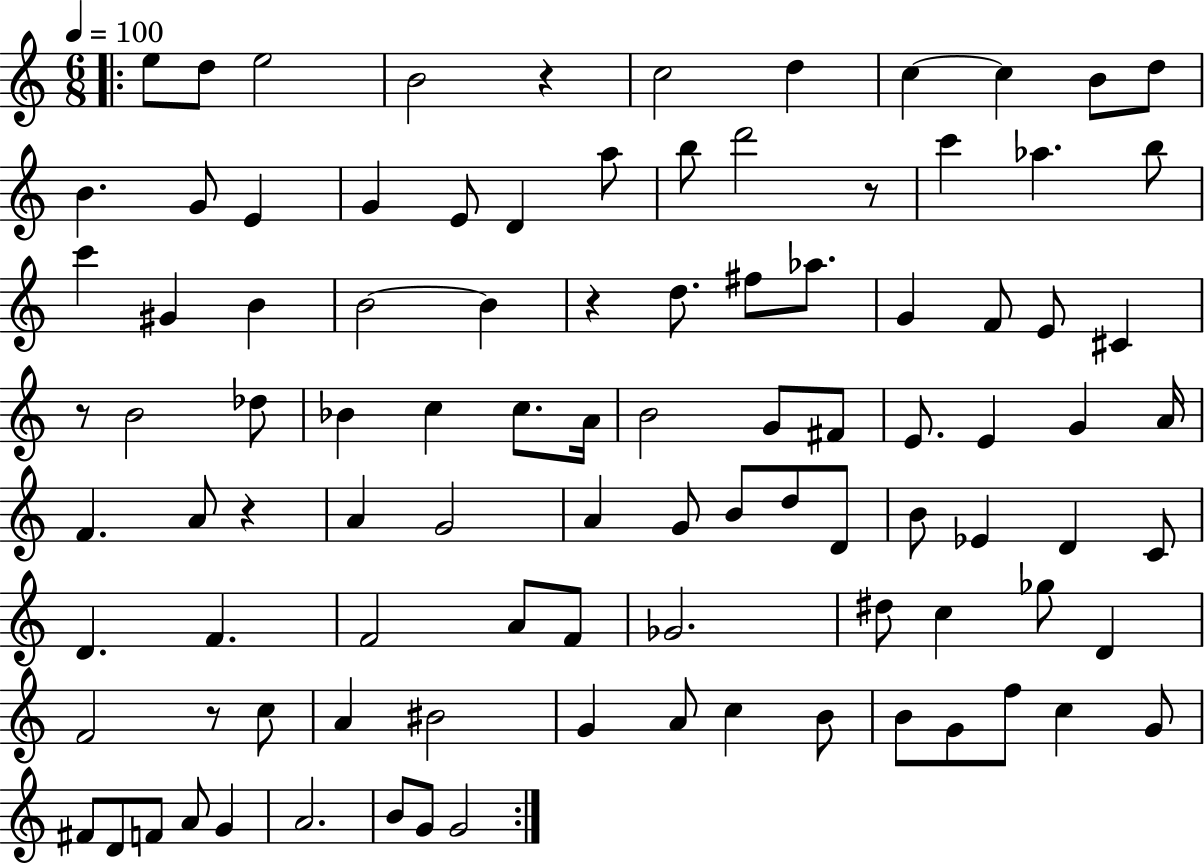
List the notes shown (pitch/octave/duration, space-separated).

E5/e D5/e E5/h B4/h R/q C5/h D5/q C5/q C5/q B4/e D5/e B4/q. G4/e E4/q G4/q E4/e D4/q A5/e B5/e D6/h R/e C6/q Ab5/q. B5/e C6/q G#4/q B4/q B4/h B4/q R/q D5/e. F#5/e Ab5/e. G4/q F4/e E4/e C#4/q R/e B4/h Db5/e Bb4/q C5/q C5/e. A4/s B4/h G4/e F#4/e E4/e. E4/q G4/q A4/s F4/q. A4/e R/q A4/q G4/h A4/q G4/e B4/e D5/e D4/e B4/e Eb4/q D4/q C4/e D4/q. F4/q. F4/h A4/e F4/e Gb4/h. D#5/e C5/q Gb5/e D4/q F4/h R/e C5/e A4/q B#4/h G4/q A4/e C5/q B4/e B4/e G4/e F5/e C5/q G4/e F#4/e D4/e F4/e A4/e G4/q A4/h. B4/e G4/e G4/h